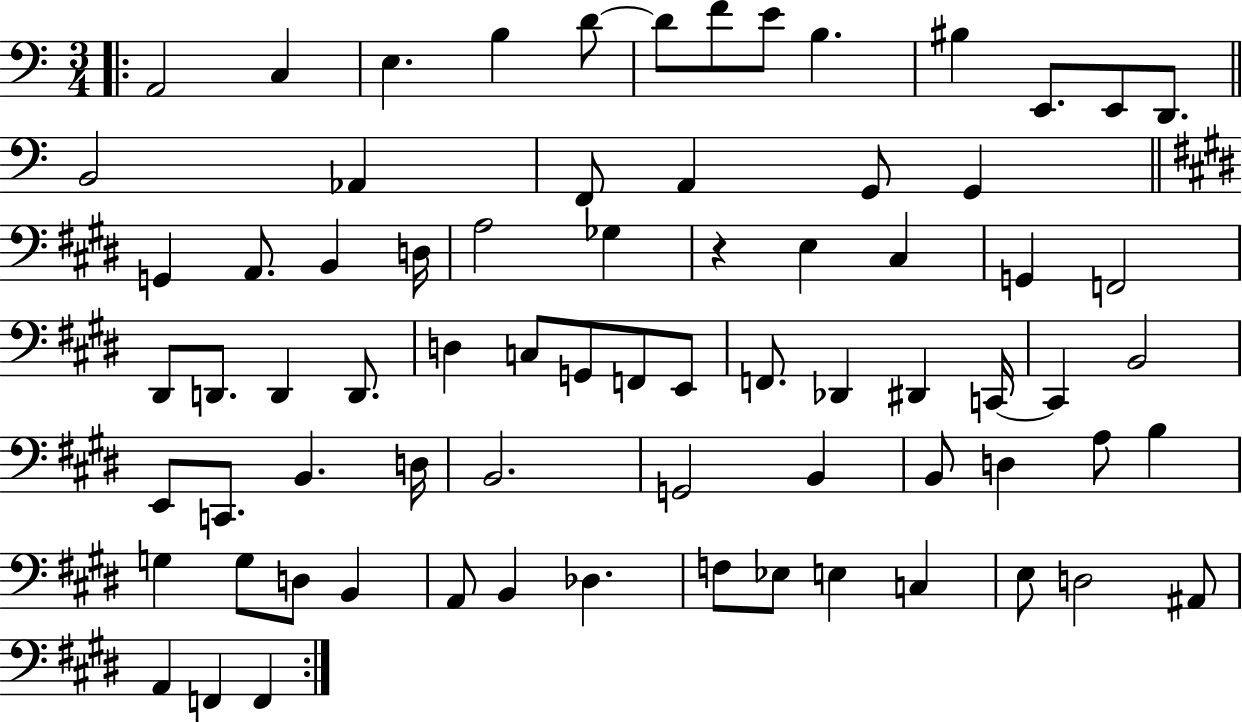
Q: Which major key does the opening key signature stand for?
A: C major